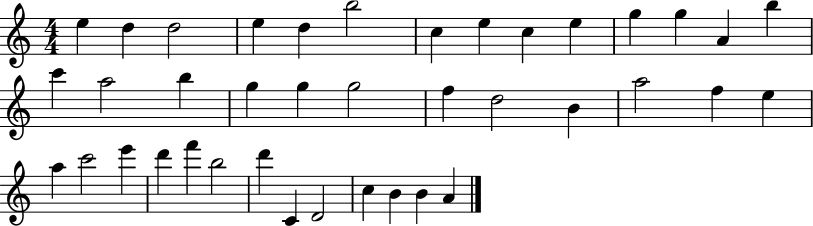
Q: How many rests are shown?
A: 0